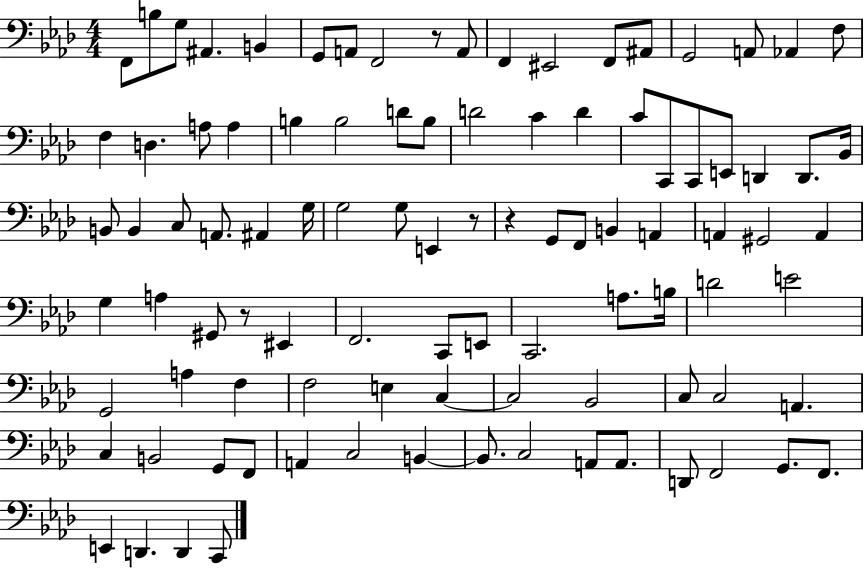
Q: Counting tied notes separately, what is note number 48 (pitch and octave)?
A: A2